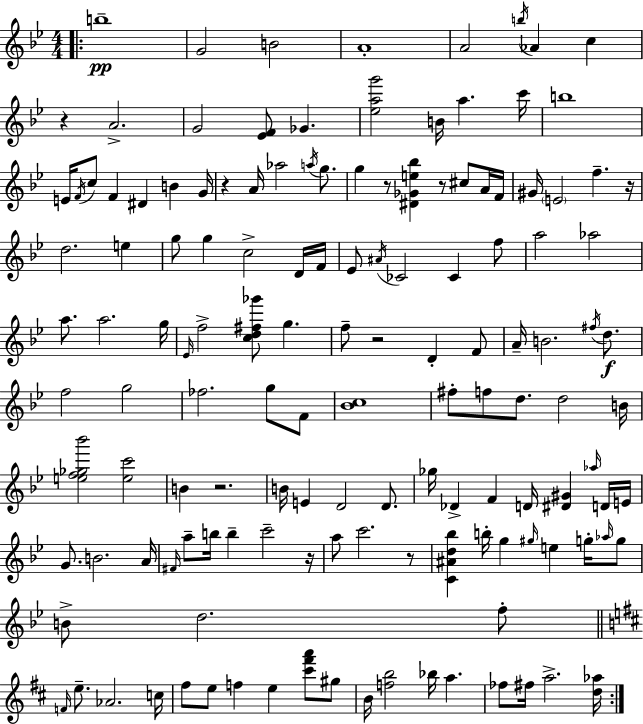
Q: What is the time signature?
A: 4/4